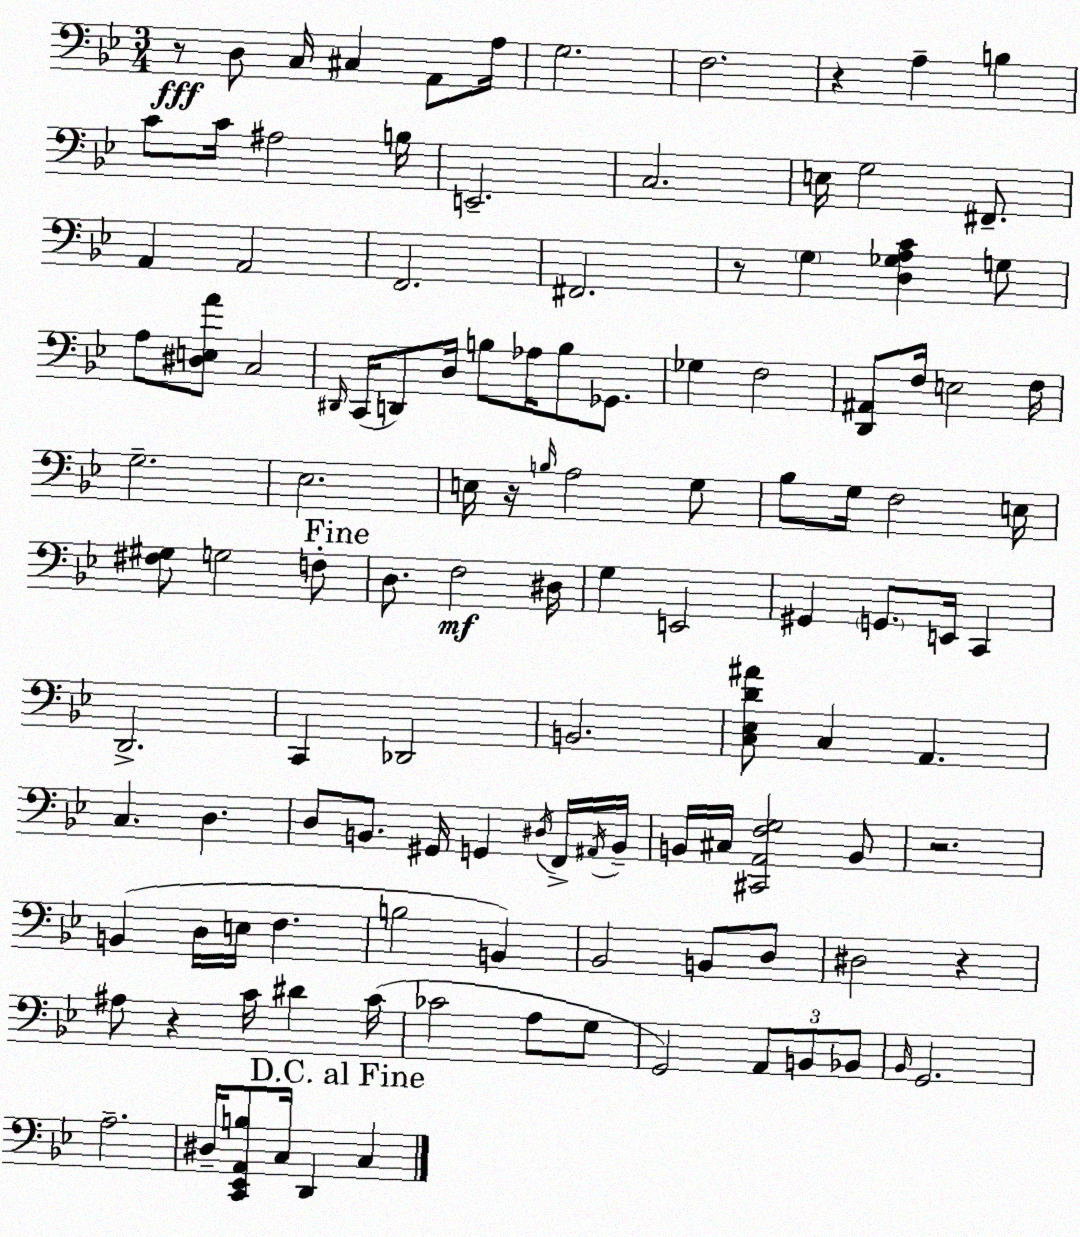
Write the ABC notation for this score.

X:1
T:
M:3/4
L:1/8
K:Gm clef=bass
!fff!z D, C,/2 ^C,2 A,, A,/2 | G,6 | F,6 | z2 !tenuto!A,2 =B,2 |
C C/2 ^A,4 =B,/2 | !tenuto!=E,,6 | C,6 | =E,/2 G,4 !tenuto!^F,,3/2 |
A,,2 A,,4 | F,,6 | ^F,,6 | z G,2 [D,_G,A,C]2 =G, |
A, [^D,=E,A] C,4 | {^D,,/2} (C,,/2 =D,,) =D,/2 =B, _A,/2 =B, _G,,3/2 | _G,2 F,4 | [D,,^A,,] F,/2 =E,4 F,/2 |
!tenuto!G,6 | E,6 | =E,/2 z/2 {=B,/2} A,4 G, | B, G,/2 F,4 =E,/2 |
[^F,^G,] =G,4 .=F, "^Fine"| D,3/2 !mf!F,4 ^D,/2 | G,2 =E,,4 | ^G,,2 =G,,3/2 =E,,/2 C,,2 |
!accent!D,,6 | C,,2 _D,,4 | =B,,6 | [C,E,D^A] C,2 =A,,3 |
C,3 D,3 | D, =B,,3/2 ^G,,/2 =G,,2 {/^D,/2} !accent!F,,/2 {/^A,,/2} !tenuto!=B,,/2 | =B,,/2 ^C,/2 [^C,,A,,F,G,]4 =B,, | z6 |
(=B,,2 D,/2 =E,/2 F,3 | =B,4 =B,,2) | B,,4 =B,, D, | ^D,4 z2 |
^A, z2 C/2 ^D2 (C/2 | _C4 A, G, | G,,4) (3A,, =B,, _B,, | {B,,/2} G,,6 |
!tenuto!A,6 | !tenuto!^D,/2 [C,,E,,A,,=B,] C,/2 =D,,2 C,2 "^D.C. al Fine"|]